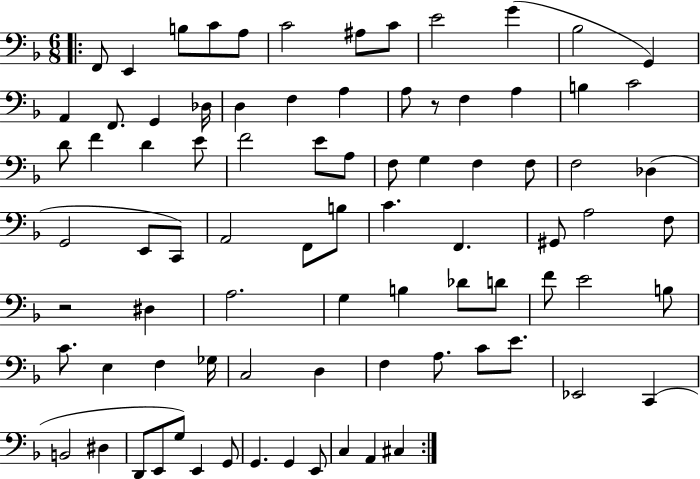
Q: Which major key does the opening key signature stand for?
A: F major